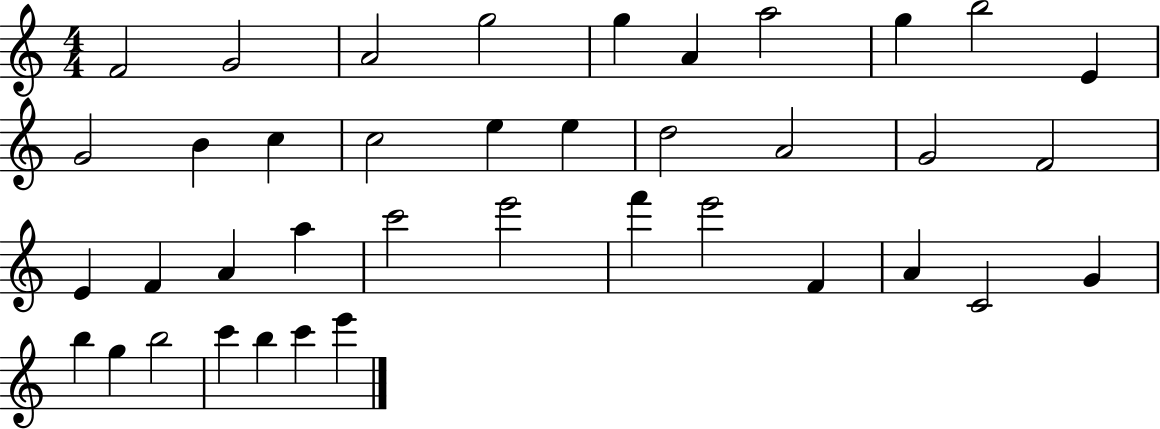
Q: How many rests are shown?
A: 0